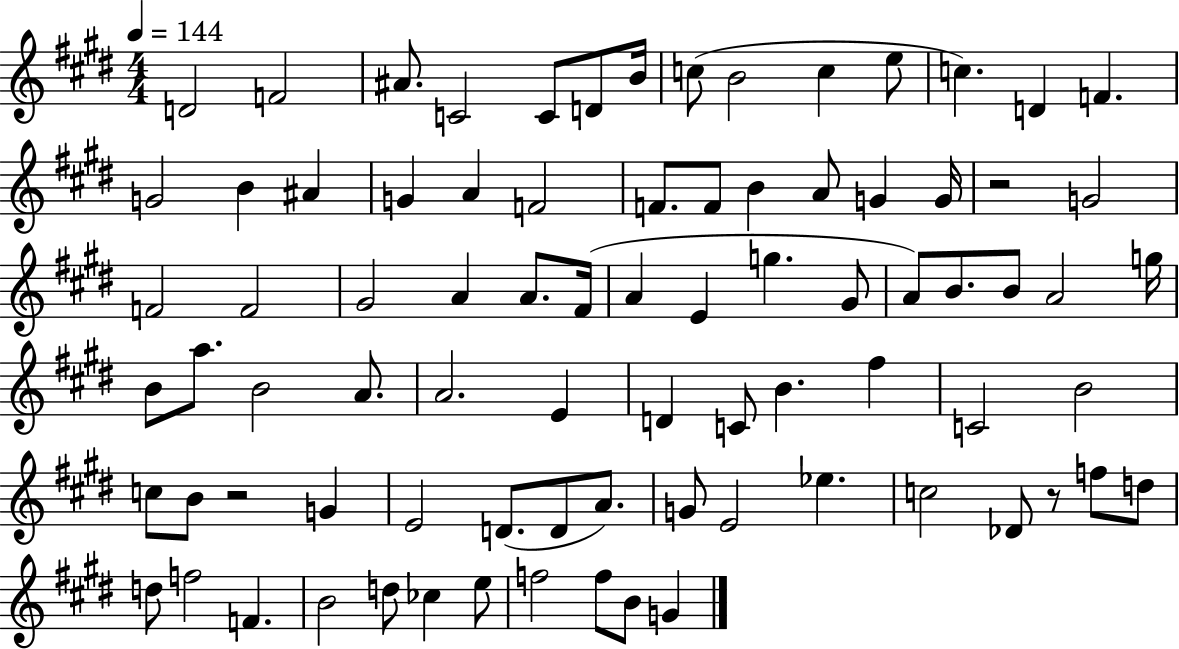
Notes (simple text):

D4/h F4/h A#4/e. C4/h C4/e D4/e B4/s C5/e B4/h C5/q E5/e C5/q. D4/q F4/q. G4/h B4/q A#4/q G4/q A4/q F4/h F4/e. F4/e B4/q A4/e G4/q G4/s R/h G4/h F4/h F4/h G#4/h A4/q A4/e. F#4/s A4/q E4/q G5/q. G#4/e A4/e B4/e. B4/e A4/h G5/s B4/e A5/e. B4/h A4/e. A4/h. E4/q D4/q C4/e B4/q. F#5/q C4/h B4/h C5/e B4/e R/h G4/q E4/h D4/e. D4/e A4/e. G4/e E4/h Eb5/q. C5/h Db4/e R/e F5/e D5/e D5/e F5/h F4/q. B4/h D5/e Cb5/q E5/e F5/h F5/e B4/e G4/q